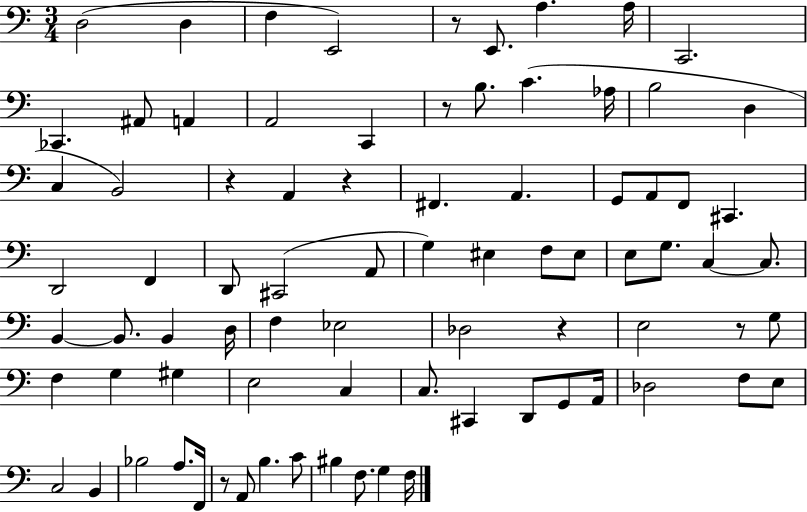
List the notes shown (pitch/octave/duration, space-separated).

D3/h D3/q F3/q E2/h R/e E2/e. A3/q. A3/s C2/h. Cb2/q. A#2/e A2/q A2/h C2/q R/e B3/e. C4/q. Ab3/s B3/h D3/q C3/q B2/h R/q A2/q R/q F#2/q. A2/q. G2/e A2/e F2/e C#2/q. D2/h F2/q D2/e C#2/h A2/e G3/q E#3/q F3/e E#3/e E3/e G3/e. C3/q C3/e. B2/q B2/e. B2/q D3/s F3/q Eb3/h Db3/h R/q E3/h R/e G3/e F3/q G3/q G#3/q E3/h C3/q C3/e. C#2/q D2/e G2/e A2/s Db3/h F3/e E3/e C3/h B2/q Bb3/h A3/e. F2/s R/e A2/e B3/q. C4/e B#3/q F3/e. G3/q F3/s